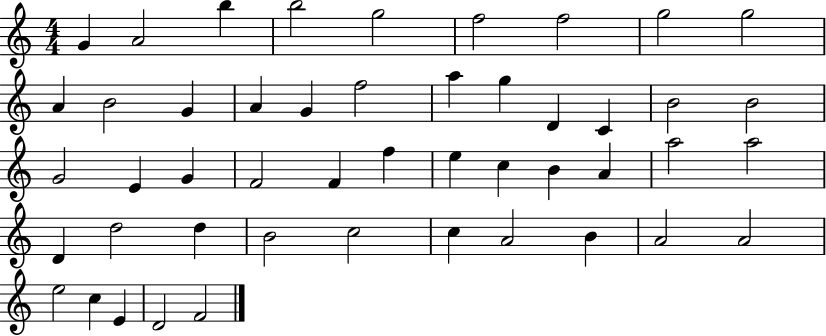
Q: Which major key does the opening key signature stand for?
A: C major